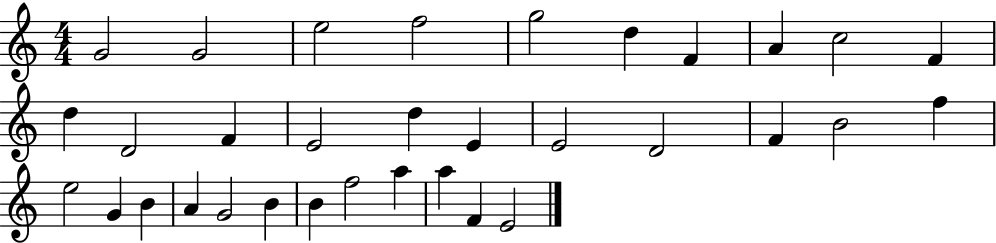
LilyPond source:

{
  \clef treble
  \numericTimeSignature
  \time 4/4
  \key c \major
  g'2 g'2 | e''2 f''2 | g''2 d''4 f'4 | a'4 c''2 f'4 | \break d''4 d'2 f'4 | e'2 d''4 e'4 | e'2 d'2 | f'4 b'2 f''4 | \break e''2 g'4 b'4 | a'4 g'2 b'4 | b'4 f''2 a''4 | a''4 f'4 e'2 | \break \bar "|."
}